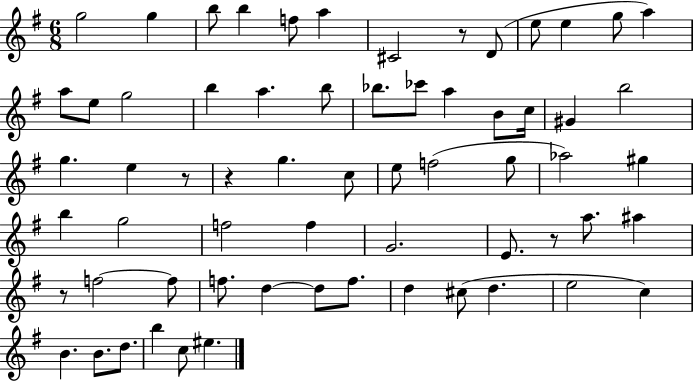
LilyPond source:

{
  \clef treble
  \numericTimeSignature
  \time 6/8
  \key g \major
  g''2 g''4 | b''8 b''4 f''8 a''4 | cis'2 r8 d'8( | e''8 e''4 g''8 a''4) | \break a''8 e''8 g''2 | b''4 a''4. b''8 | bes''8. ces'''8 a''4 b'8 c''16 | gis'4 b''2 | \break g''4. e''4 r8 | r4 g''4. c''8 | e''8 f''2( g''8 | aes''2) gis''4 | \break b''4 g''2 | f''2 f''4 | g'2. | e'8. r8 a''8. ais''4 | \break r8 f''2~ f''8 | f''8. d''4~ d''8 f''8. | d''4 cis''8( d''4. | e''2 c''4) | \break b'4. b'8. d''8. | b''4 c''8 eis''4. | \bar "|."
}